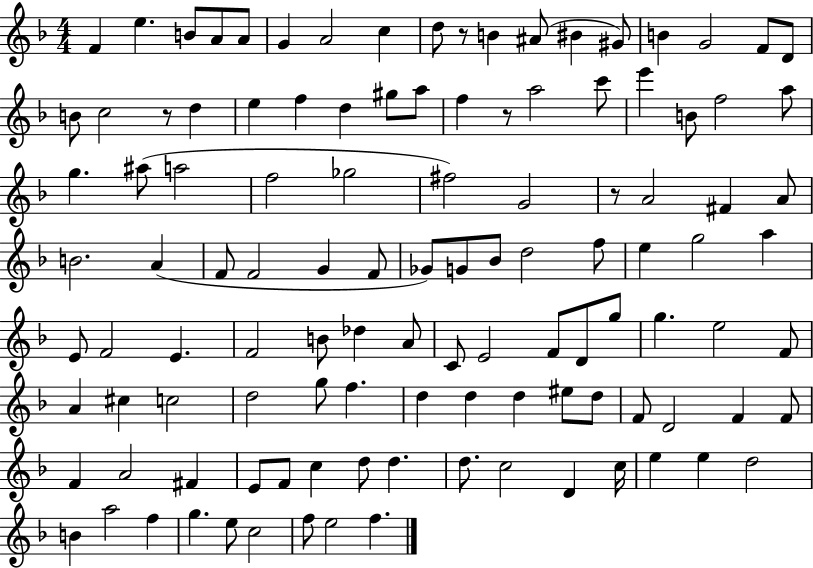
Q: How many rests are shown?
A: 4